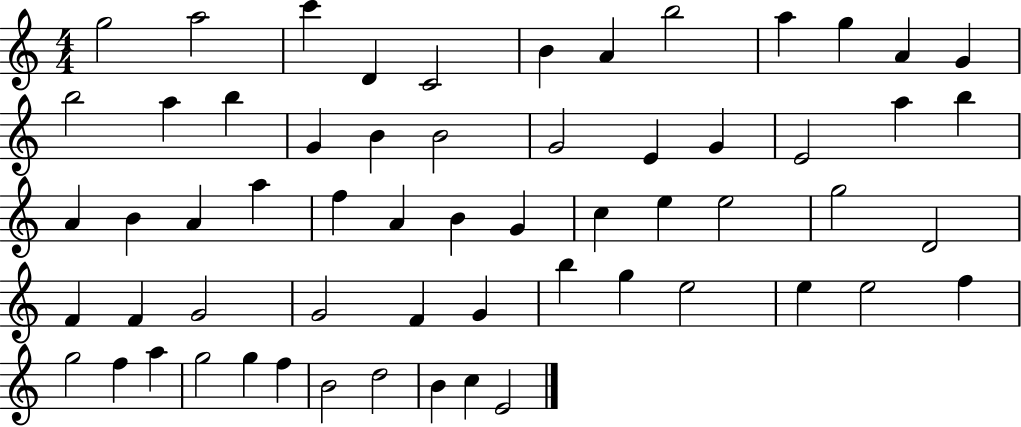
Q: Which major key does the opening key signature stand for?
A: C major